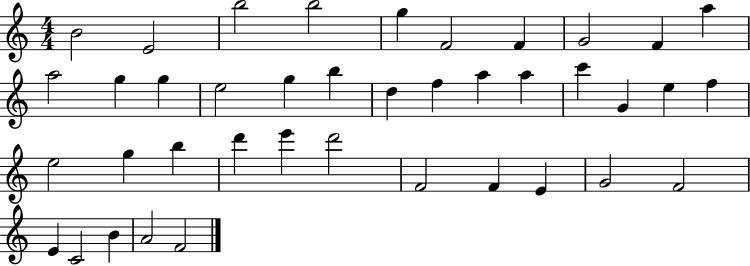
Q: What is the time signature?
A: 4/4